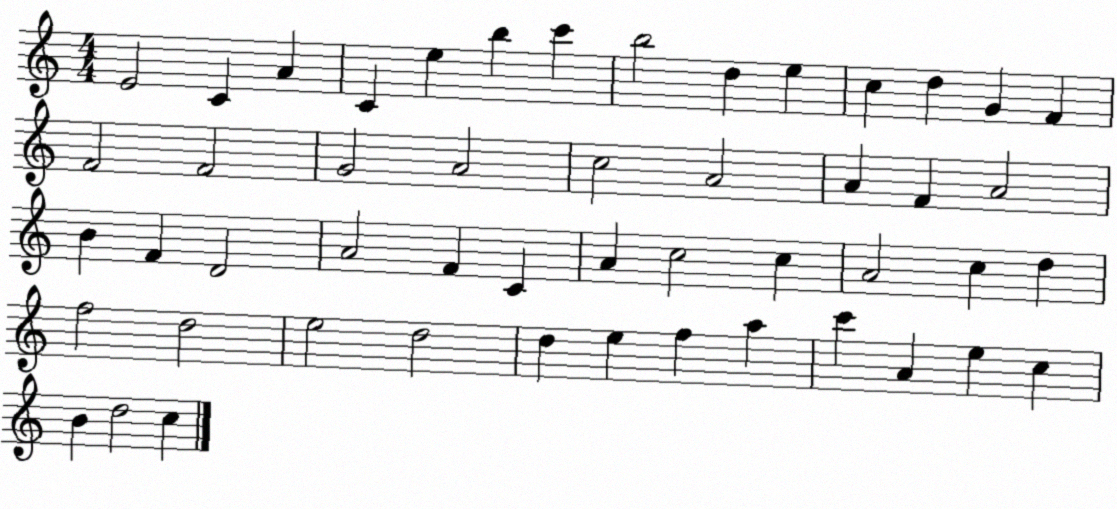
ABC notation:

X:1
T:
M:4/4
L:1/8
K:C
E4 C2 A2 | C2 e2 b2 c'2 | b4 d2 e2 | c2 d2 G2 F2 |
F4 F4 | G4 A4 | c4 A4 | A2 F2 A4 |
B2 F2 D4 | A4 F2 C2 | A2 c4 c2 | A4 c2 d2 |
f4 d4 | e4 d4 | d2 e2 f2 a2 | c'2 A2 e2 c2 |
B2 d4 c2 |]